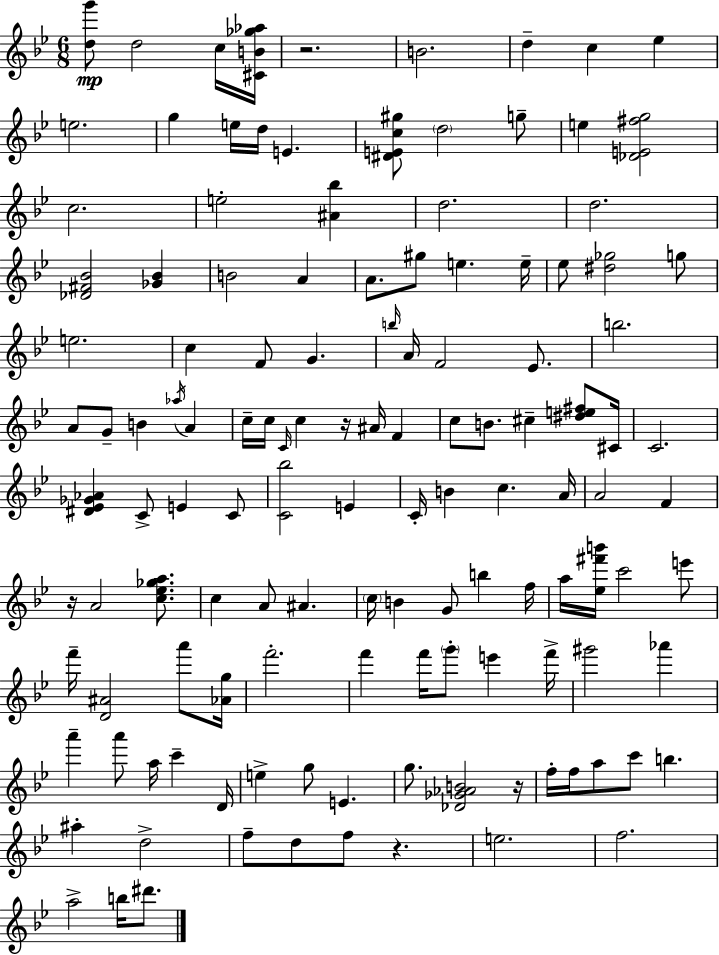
X:1
T:
M:6/8
L:1/8
K:Bb
!mp![dg'] d4 c/2 [^C=B_g_a]/2 | z6 | =B6 | !tenuto!d2 c2 e2 |
=e6 | g2 =e/2 d/2 =E3 | [^D=Ec^g] =d4 !tenuto!=g | =e2 [_D=E^fg]4 |
c6 | .=e4 [^Ab]2 | d6 | d6 |
[_D^FB]4 [_GB]2 | =B4 A2 | A3/2 ^g =e3 !tenuto!=e/2 | e [^d_g]4 =g |
=e6 | c2 F G3 | {=b/2} A/2 F4 E3/2 | =b6 |
A !tenuto!G =B2 {/_a/2} =A2 | !tenuto!c/2 c/2 {C/2} c2 z/2 ^A/2 F2 | c =B3/2 !tenuto!^c2 [^d=e^f] ^C/2 | C6 |
[^DE_G_A]2 !accent!C =E2 C | [Cb]4 =E2 | .C/2 =B2 c3 A/2 | A4 F2 |
z/2 A4 [ce_ga]3/2 | c2 A ^A3 | c/2 =B2 G =b2 f/2 | a/2 [e^f'=b']/2 c'4 =e' |
!tenuto!f'/2 [D^A]4 =a' [_Ag]/2 | .f'6 | f'2 f'/2 .g' =e'2 !accent!f'/2 | ^g'4 _a'2 |
!tenuto!a'2 a' a/2 !tenuto!c'2 D/2 | !accent!=e2 g =E3 | g3/2 [_D_G_A=B]4 z/2 | .f/2 f/2 a c' =b3 |
.^a2 !accent!d4 | !tenuto!f d f z3 | =e6 | f6 |
!accent!a4 =b/2 ^d'3/2 |]